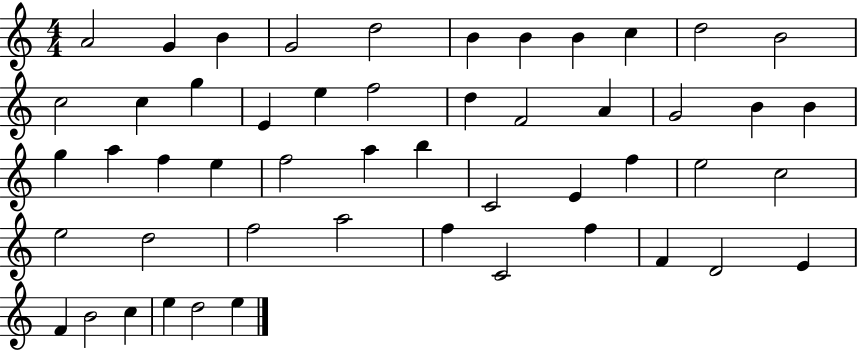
A4/h G4/q B4/q G4/h D5/h B4/q B4/q B4/q C5/q D5/h B4/h C5/h C5/q G5/q E4/q E5/q F5/h D5/q F4/h A4/q G4/h B4/q B4/q G5/q A5/q F5/q E5/q F5/h A5/q B5/q C4/h E4/q F5/q E5/h C5/h E5/h D5/h F5/h A5/h F5/q C4/h F5/q F4/q D4/h E4/q F4/q B4/h C5/q E5/q D5/h E5/q